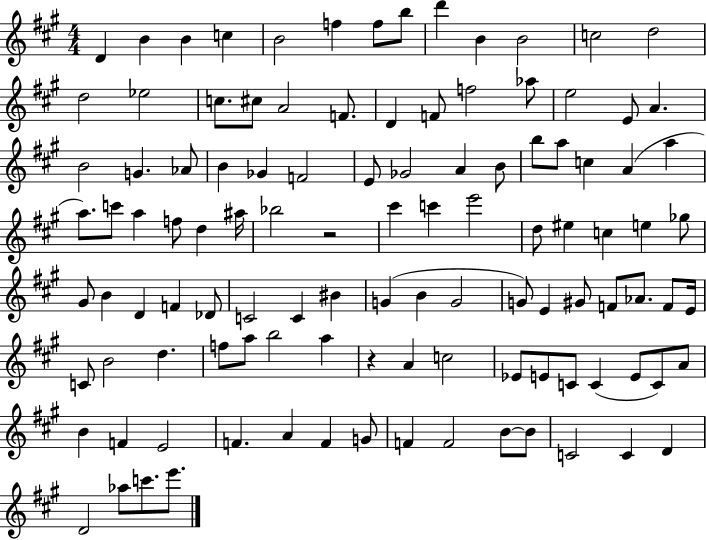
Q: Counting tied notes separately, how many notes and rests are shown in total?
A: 110